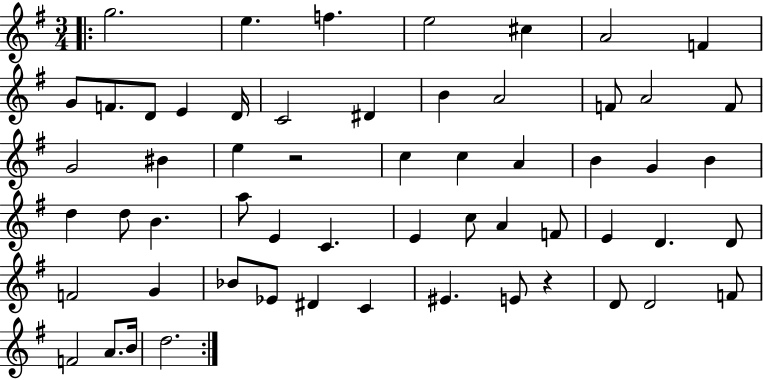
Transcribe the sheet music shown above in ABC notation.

X:1
T:
M:3/4
L:1/8
K:G
|: g6 | e3 =f3 | e4 ^c2 | A4 =F2 |
G =F3/2 D E2 D/2 | C4 ^D2 | B2 A4 | =F A4 =F |
G4 ^B2 | e2 z4 | c2 c2 A2 | B2 G2 B2 |
d2 d B3 | a E2 C3 | E2 c A2 =F | E2 D3 D |
=F4 G2 | _B _E ^D2 C2 | ^E3 =E z2 | D D4 =F |
=F4 A3/2 B/2 | d6 :|